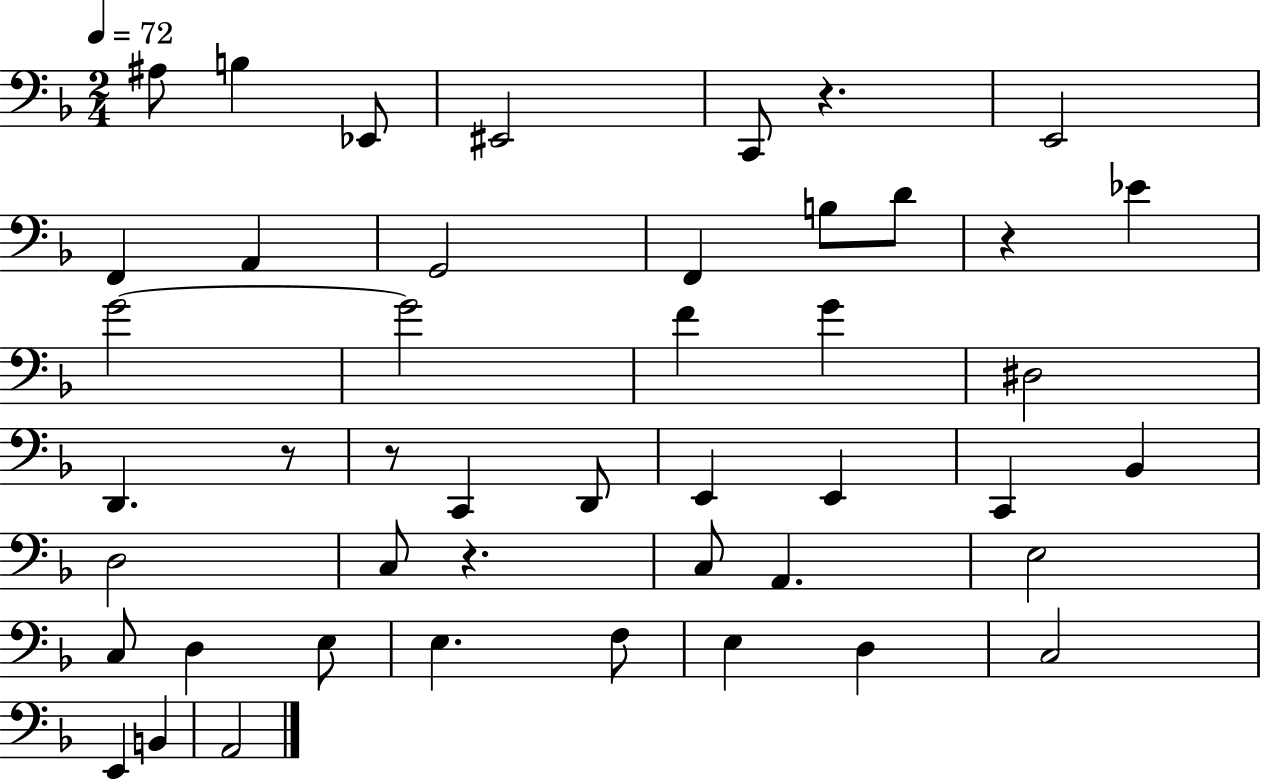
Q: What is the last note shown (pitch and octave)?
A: A2